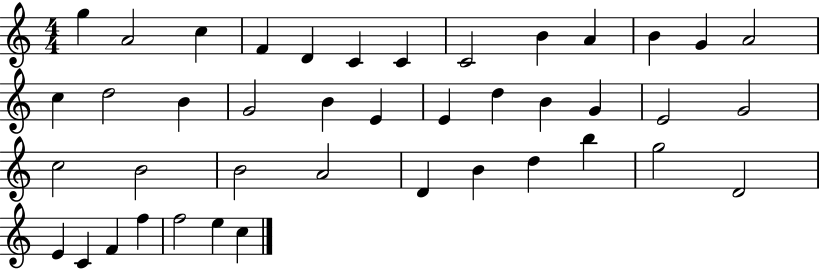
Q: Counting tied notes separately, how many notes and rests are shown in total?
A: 42